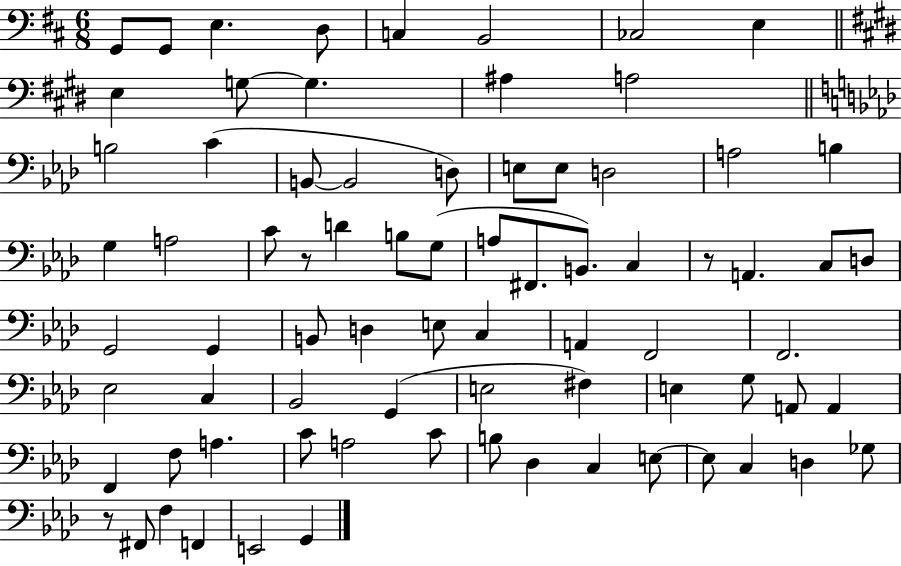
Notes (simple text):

G2/e G2/e E3/q. D3/e C3/q B2/h Cb3/h E3/q E3/q G3/e G3/q. A#3/q A3/h B3/h C4/q B2/e B2/h D3/e E3/e E3/e D3/h A3/h B3/q G3/q A3/h C4/e R/e D4/q B3/e G3/e A3/e F#2/e. B2/e. C3/q R/e A2/q. C3/e D3/e G2/h G2/q B2/e D3/q E3/e C3/q A2/q F2/h F2/h. Eb3/h C3/q Bb2/h G2/q E3/h F#3/q E3/q G3/e A2/e A2/q F2/q F3/e A3/q. C4/e A3/h C4/e B3/e Db3/q C3/q E3/e E3/e C3/q D3/q Gb3/e R/e F#2/e F3/q F2/q E2/h G2/q